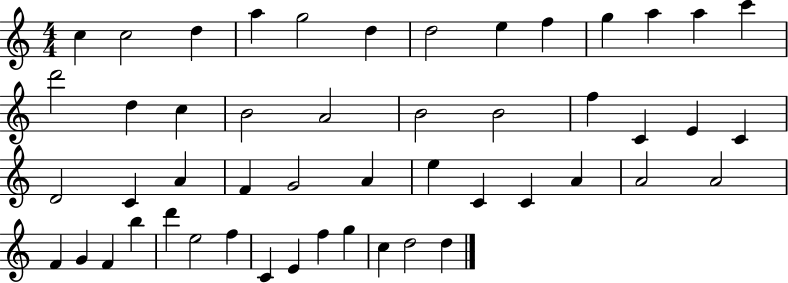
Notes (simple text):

C5/q C5/h D5/q A5/q G5/h D5/q D5/h E5/q F5/q G5/q A5/q A5/q C6/q D6/h D5/q C5/q B4/h A4/h B4/h B4/h F5/q C4/q E4/q C4/q D4/h C4/q A4/q F4/q G4/h A4/q E5/q C4/q C4/q A4/q A4/h A4/h F4/q G4/q F4/q B5/q D6/q E5/h F5/q C4/q E4/q F5/q G5/q C5/q D5/h D5/q